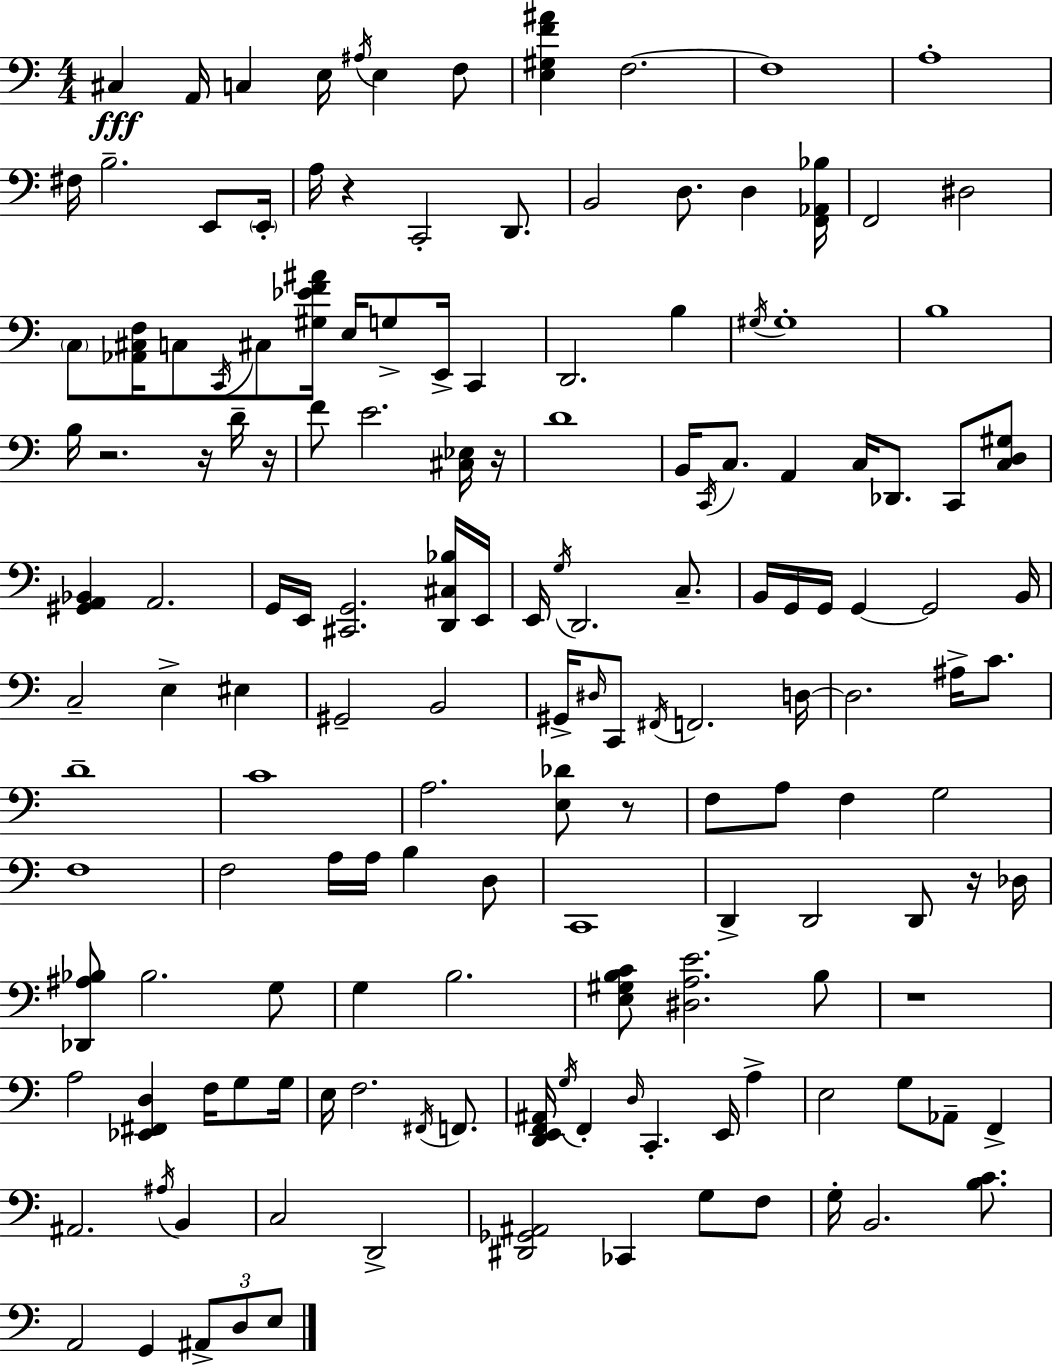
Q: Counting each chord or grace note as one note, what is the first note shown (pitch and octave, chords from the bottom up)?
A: C#3